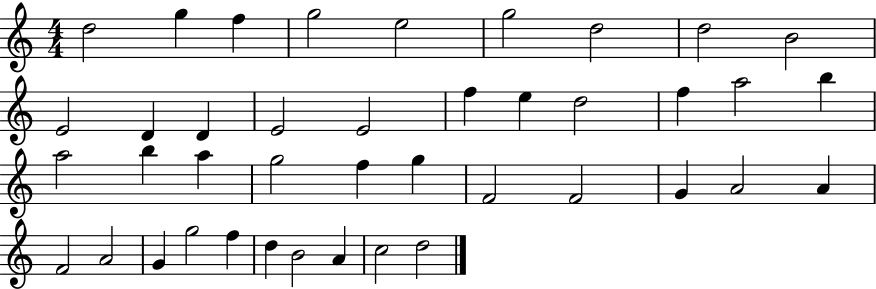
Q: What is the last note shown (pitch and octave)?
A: D5